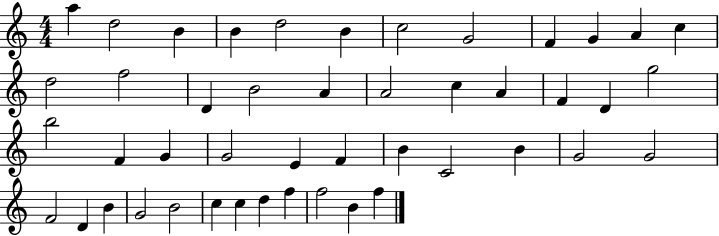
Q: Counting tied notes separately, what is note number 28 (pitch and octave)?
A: E4